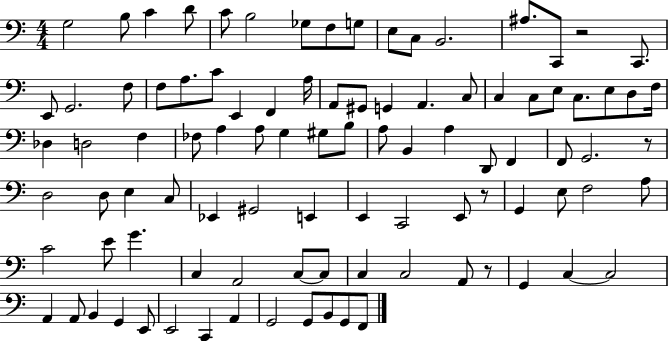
{
  \clef bass
  \numericTimeSignature
  \time 4/4
  \key c \major
  g2 b8 c'4 d'8 | c'8 b2 ges8 f8 g8 | e8 c8 b,2. | ais8. c,8 r2 c,8. | \break e,8 g,2. f8 | f8 a8. c'8 e,4 f,4 a16 | a,8 gis,8 g,4 a,4. c8 | c4 c8 e8 c8. e8 d8 f16 | \break des4 d2 f4 | fes8 a4 a8 g4 gis8 b8 | a8 b,4 a4 d,8 f,4 | f,8 g,2. r8 | \break d2 d8 e4 c8 | ees,4 gis,2 e,4 | e,4 c,2 e,8 r8 | g,4 e8 f2 a8 | \break c'2 e'8 g'4. | c4 a,2 c8~ c8 | c4 c2 a,8 r8 | g,4 c4~ c2 | \break a,4 a,8 b,4 g,4 e,8 | e,2 c,4 a,4 | g,2 g,8 b,8 g,8 f,8 | \bar "|."
}